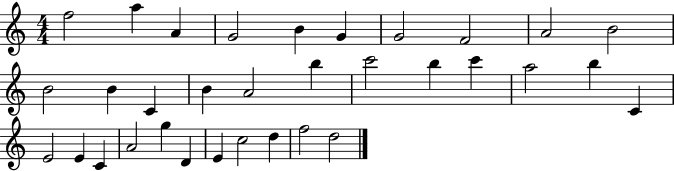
{
  \clef treble
  \numericTimeSignature
  \time 4/4
  \key c \major
  f''2 a''4 a'4 | g'2 b'4 g'4 | g'2 f'2 | a'2 b'2 | \break b'2 b'4 c'4 | b'4 a'2 b''4 | c'''2 b''4 c'''4 | a''2 b''4 c'4 | \break e'2 e'4 c'4 | a'2 g''4 d'4 | e'4 c''2 d''4 | f''2 d''2 | \break \bar "|."
}